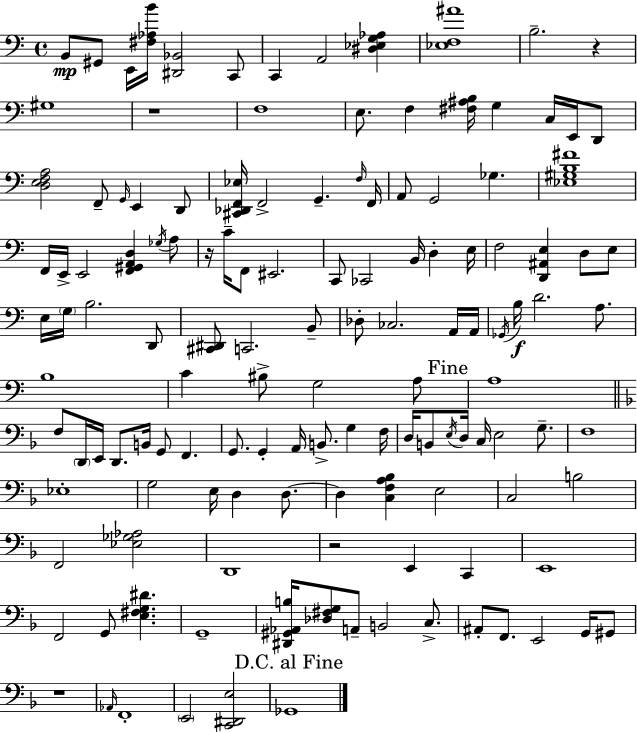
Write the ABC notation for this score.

X:1
T:
M:C
L:1/8
K:C clef=bass
!mp!B,, ^G,, E,,/2 [^F,_A,B]/2 [^D,,_B,,]4 C,, | C,,2 A,,4 [^D,_E,G,_A,]2 | [_E,F,^A]8 | !tenuto!B,6 z2 |
^G,8 | z8 | F,8 | E,3/2 F,2 [^F,^A,B,]/2 G,2 C,/2 E,,/2 D,, |
[D,E,F,A,]4 !tenuto!F,, {G,,/2} E,,2 D,, | [^C,,_D,,F,,_E,]/2 !accent!F,,4 !tenuto!G,,3 {F,/2} F,,/2 | A,, G,,4 _G,3 | [_E,^G,B,^F]8 |
F,,/2 !accent!E,,/2 E,,4 [F,,^G,,A,,D,]2 {/_G,/2} A, | z/2 !tenuto!C/2 F,, ^E,,6 | C,, _C,,4 B,,/2 .D,2 E,/2 | F,4 [D,,^A,,E,]2 D, E, |
E,/2 G,/2 B,6 D,, | [^C,,^D,,] =C,,6 !tenuto!B,, | ._D, _C,6 A,,/2 A,,/2 | {/_G,,/2} !f!B,/2 D6 A,3/2 |
B,8 | C2 !accent!^B, G,4 A, "^Fine"| A,8 ||
K:Dm clef=bass
F, D,,/2 E,,/2 D,,3/2 =B,,/2 G,, F,,3 | G,,3/2 .G,,2 A,,/2 !accent!=B,,3/2 G,2 F,/2 | D,/2 =B,, {/E,/2} D,/2 C,/2 E,4 !tenuto!G,3/2 | F,8 |
._E,8 | G,4 E,/2 D,2 D,3/2- | D,2 [C,F,A,B,]2 E,4 | C,4 =B,4 |
F,,4 [_E,_G,_A,]4 | D,,8 | z4 E,,2 C,,2 | E,,8 |
F,,4 G,, [E,^F,G,^D]3 | !tenuto!G,,8 | [^D,,^G,,_A,,=B,]/2 [_D,^F,=G,] !tenuto!=A,, =B,,4 !accent!C,3/2 | .^A,, F,,3/2 E,,4 G,,/2 ^G,, |
z8 | {_A,,/2} .F,,8 | E,,4 [C,,^D,,E,]4 | _G,,8 "^D.C. al Fine"|]